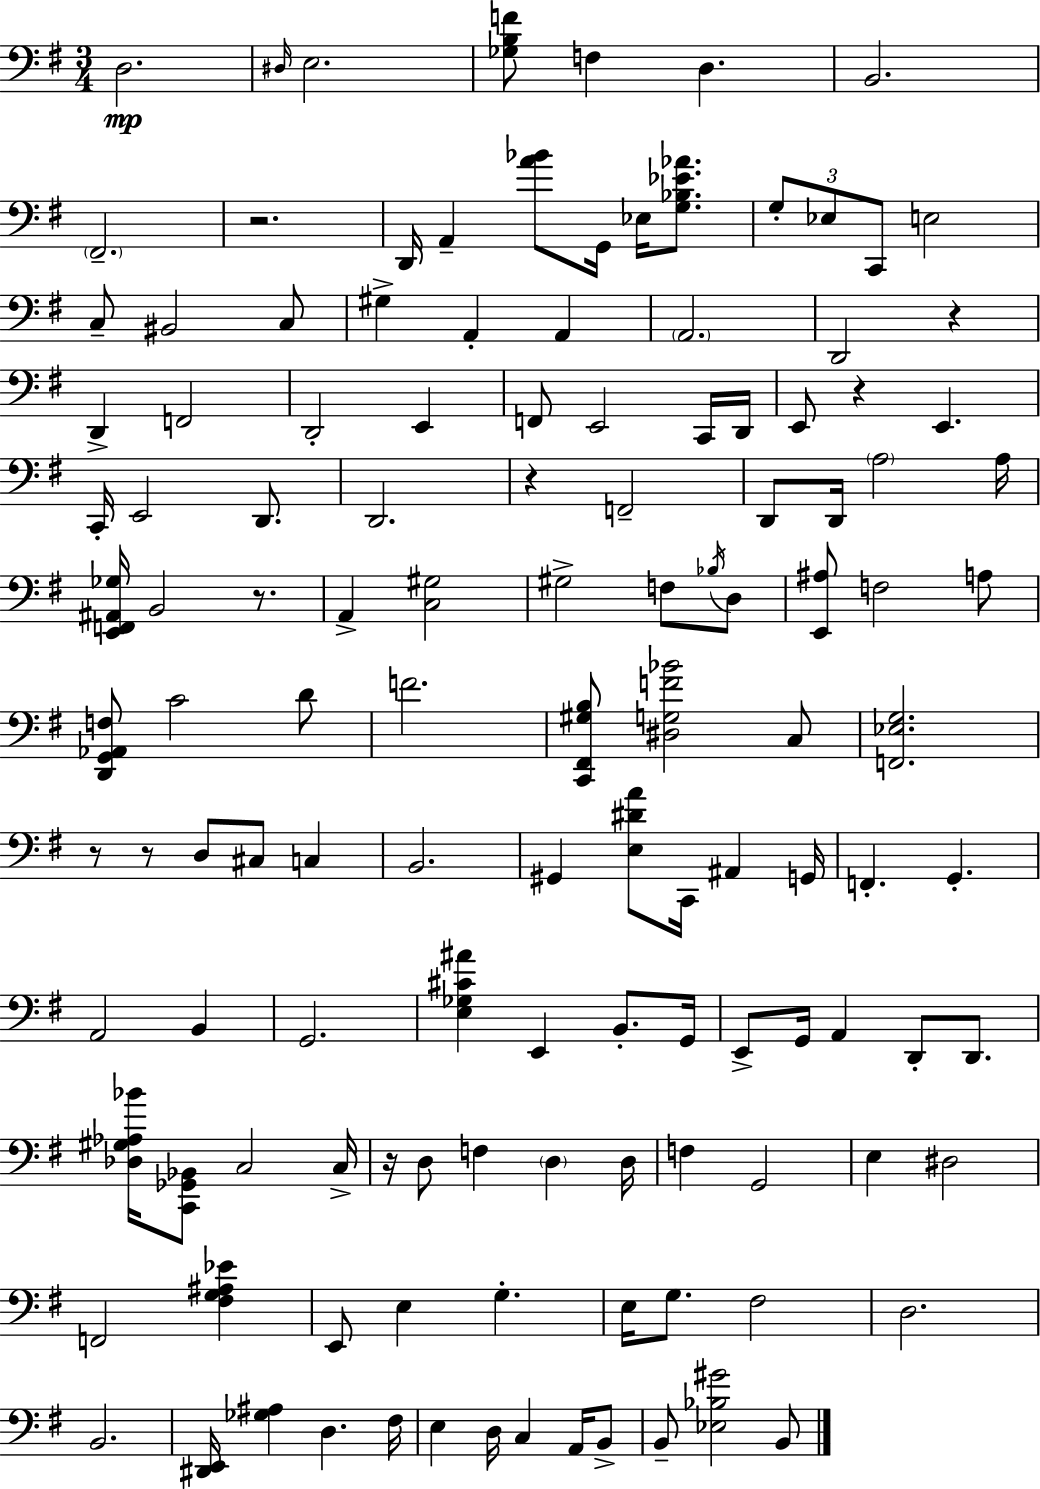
{
  \clef bass
  \numericTimeSignature
  \time 3/4
  \key g \major
  d2.\mp | \grace { dis16 } e2. | <ges b f'>8 f4 d4. | b,2. | \break \parenthesize fis,2.-- | r2. | d,16 a,4-- <a' bes'>8 g,16 ees16 <g bes ees' aes'>8. | \tuplet 3/2 { g8-. ees8 c,8 } e2 | \break c8-- bis,2 c8 | gis4-> a,4-. a,4 | \parenthesize a,2. | d,2 r4 | \break d,4-> f,2 | d,2-. e,4 | f,8 e,2 c,16 d,16 | e,8 r4 e,4. | \break c,16-. e,2 d,8. | d,2. | r4 f,2-- | d,8 d,16 \parenthesize a2 a16 | \break <e, f, ais, ges>16 b,2 r8. | a,4-> <c gis>2 | gis2-> f8 \acciaccatura { bes16 } d8 | <e, ais>8 f2 a8 | \break <d, g, aes, f>8 c'2 d'8 | f'2. | <c, fis, gis b>8 <dis g f' bes'>2 c8 | <f, ees g>2. | \break r8 r8 d8 cis8 c4 | b,2. | gis,4 <e dis' a'>8 c,16 ais,4 g,16 | f,4.-. g,4.-. | \break a,2 b,4 | g,2. | <e ges cis' ais'>4 e,4 b,8.-. g,16 | e,8-> g,16 a,4 d,8-. d,8. | \break <des gis aes bes'>16 <c, ges, bes,>8 c2 c16-> | r16 d8 f4 \parenthesize d4 d16 | f4 g,2 | e4 dis2 | \break f,2 <fis g ais ees'>4 | e,8 e4 g4.-. | e16 g8. fis2 | d2. | \break b,2. | <dis, e,>16 <ges ais>4 d4. fis16 | e4 d16 c4 a,16 b,8-> | b,8-- <ees bes gis'>2 b,8 | \break \bar "|."
}